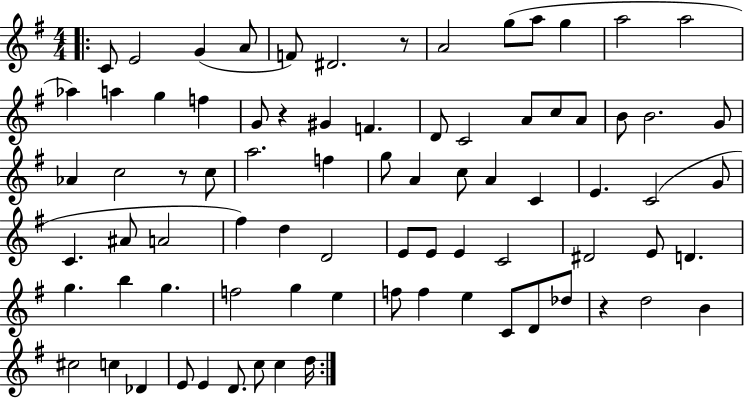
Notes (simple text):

C4/e E4/h G4/q A4/e F4/e D#4/h. R/e A4/h G5/e A5/e G5/q A5/h A5/h Ab5/q A5/q G5/q F5/q G4/e R/q G#4/q F4/q. D4/e C4/h A4/e C5/e A4/e B4/e B4/h. G4/e Ab4/q C5/h R/e C5/e A5/h. F5/q G5/e A4/q C5/e A4/q C4/q E4/q. C4/h G4/e C4/q. A#4/e A4/h F#5/q D5/q D4/h E4/e E4/e E4/q C4/h D#4/h E4/e D4/q. G5/q. B5/q G5/q. F5/h G5/q E5/q F5/e F5/q E5/q C4/e D4/e Db5/e R/q D5/h B4/q C#5/h C5/q Db4/q E4/e E4/q D4/e. C5/e C5/q D5/s